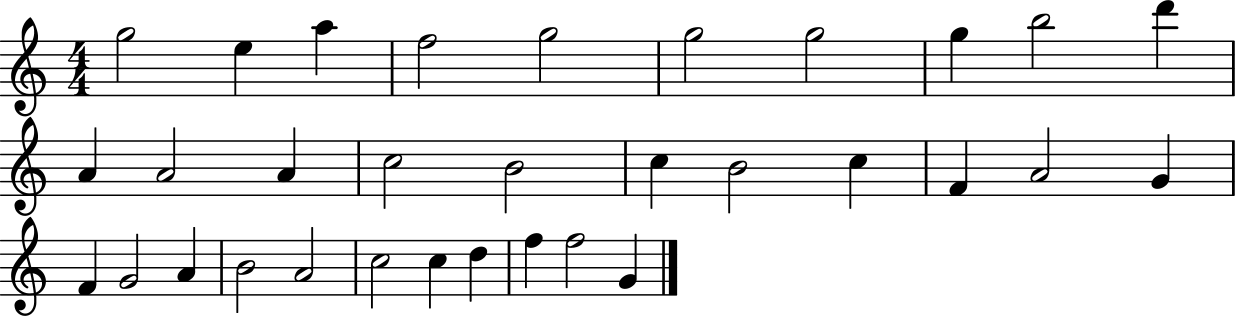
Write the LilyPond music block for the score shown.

{
  \clef treble
  \numericTimeSignature
  \time 4/4
  \key c \major
  g''2 e''4 a''4 | f''2 g''2 | g''2 g''2 | g''4 b''2 d'''4 | \break a'4 a'2 a'4 | c''2 b'2 | c''4 b'2 c''4 | f'4 a'2 g'4 | \break f'4 g'2 a'4 | b'2 a'2 | c''2 c''4 d''4 | f''4 f''2 g'4 | \break \bar "|."
}